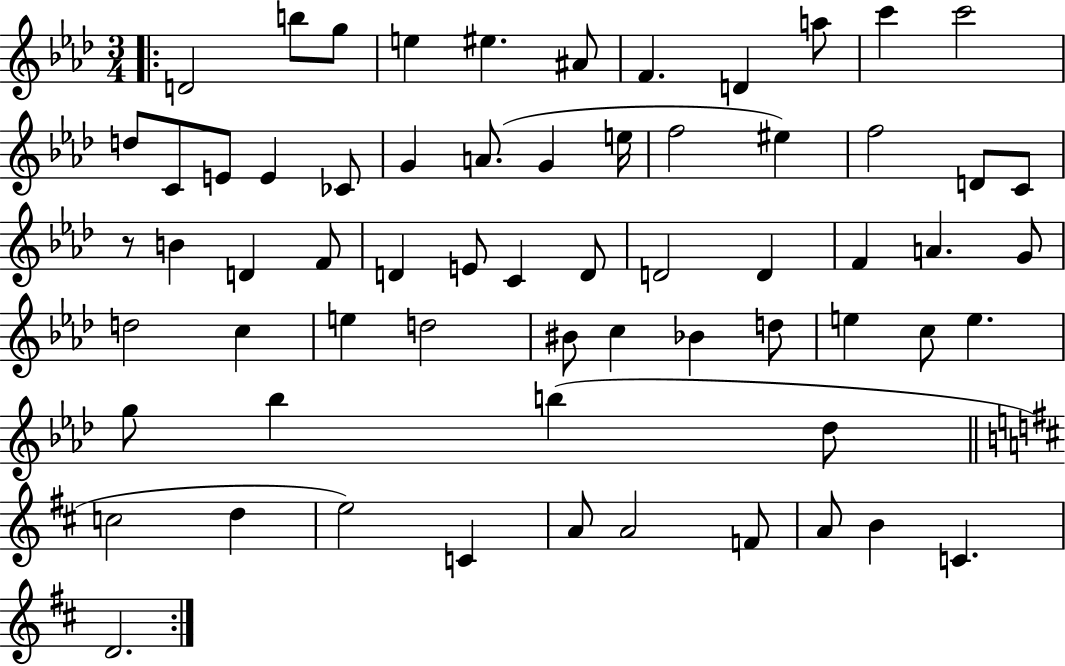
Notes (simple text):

D4/h B5/e G5/e E5/q E#5/q. A#4/e F4/q. D4/q A5/e C6/q C6/h D5/e C4/e E4/e E4/q Cb4/e G4/q A4/e. G4/q E5/s F5/h E#5/q F5/h D4/e C4/e R/e B4/q D4/q F4/e D4/q E4/e C4/q D4/e D4/h D4/q F4/q A4/q. G4/e D5/h C5/q E5/q D5/h B#4/e C5/q Bb4/q D5/e E5/q C5/e E5/q. G5/e Bb5/q B5/q Db5/e C5/h D5/q E5/h C4/q A4/e A4/h F4/e A4/e B4/q C4/q. D4/h.